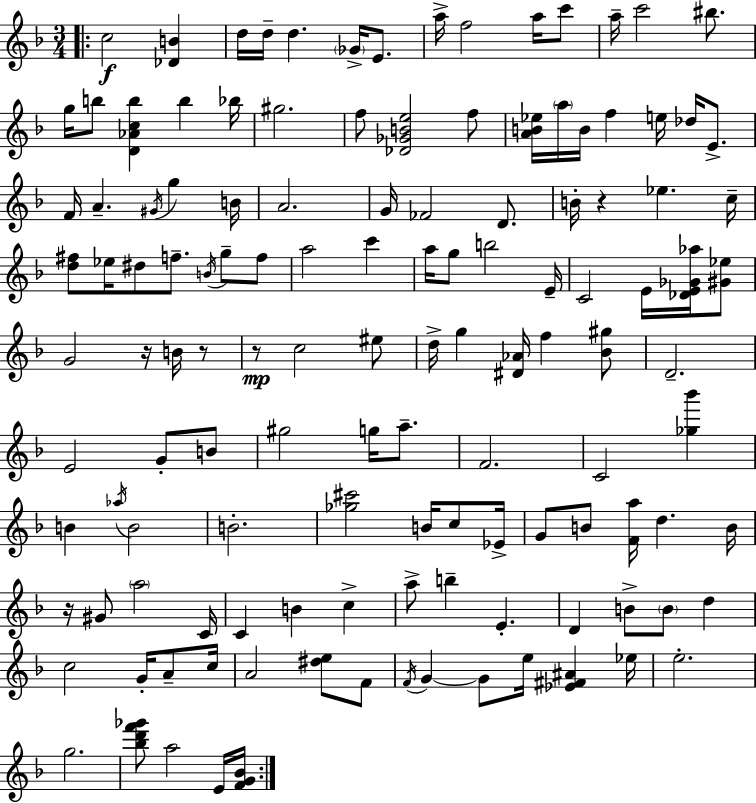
C5/h [Db4,B4]/q D5/s D5/s D5/q. Gb4/s E4/e. A5/s F5/h A5/s C6/e A5/s C6/h B#5/e. G5/s B5/e [D4,Ab4,C5,B5]/q B5/q Bb5/s G#5/h. F5/e [Db4,Gb4,B4,E5]/h F5/e [A4,B4,Eb5]/s A5/s B4/s F5/q E5/s Db5/s E4/e. F4/s A4/q. {G#4/s} G5/q B4/s A4/h. G4/s Fb4/h D4/e. B4/s R/q Eb5/q. C5/s [D5,F#5]/e Eb5/s D#5/e F5/e. {B4/s} G5/e F5/e A5/h C6/q A5/s G5/e B5/h E4/s C4/h E4/s [Db4,E4,Gb4,Ab5]/s [G#4,Eb5]/e G4/h R/s B4/s R/e R/e C5/h E#5/e D5/s G5/q [D#4,Ab4]/s F5/q [Bb4,G#5]/e D4/h. E4/h G4/e B4/e G#5/h G5/s A5/e. F4/h. C4/h [Gb5,Bb6]/q B4/q {Ab5/s} B4/h B4/h. [Gb5,C#6]/h B4/s C5/e Eb4/s G4/e B4/e [F4,A5]/s D5/q. B4/s R/s G#4/e A5/h C4/s C4/q B4/q C5/q A5/e B5/q E4/q. D4/q B4/e B4/e D5/q C5/h G4/s A4/e C5/s A4/h [D#5,E5]/e F4/e {F4/s} G4/q G4/e E5/s [Eb4,F#4,A#4]/q Eb5/s E5/h. G5/h. [Bb5,D6,F6,Gb6]/e A5/h E4/s [F4,G4,Bb4]/s